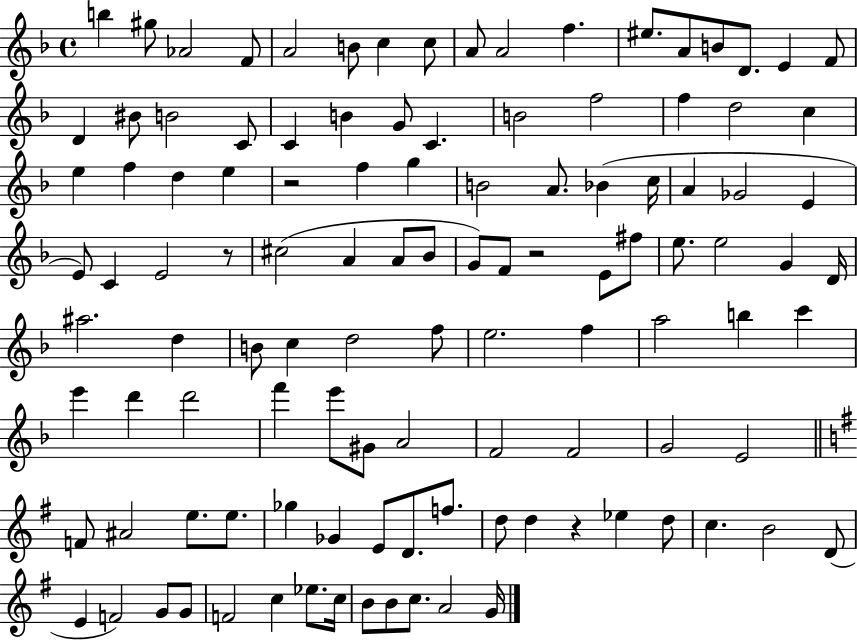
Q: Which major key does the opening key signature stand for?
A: F major